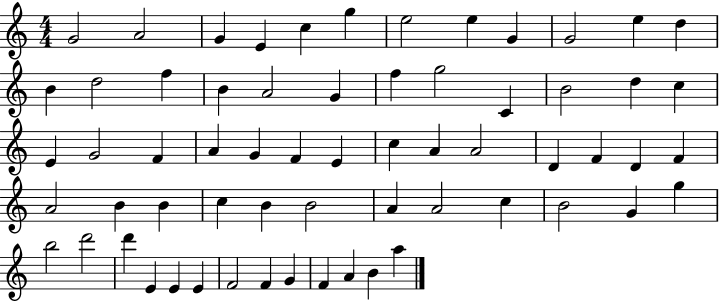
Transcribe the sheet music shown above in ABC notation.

X:1
T:
M:4/4
L:1/8
K:C
G4 A4 | G2 E2 c2 g2 | e4 e2 G2 | G4 e2 d2 |
B2 d4 f2 | B2 A4 G2 | f2 g4 C2 | B4 d2 c2 |
E2 G4 F2 | A2 G2 F2 E2 | c2 A2 A4 | D2 F2 D2 F2 |
A4 B2 B2 | c2 B2 B4 | A2 A4 c2 | B4 G2 g2 |
b4 d'4 | d'2 E2 E2 E2 | F4 F2 G2 | F2 A2 B2 a2 |]